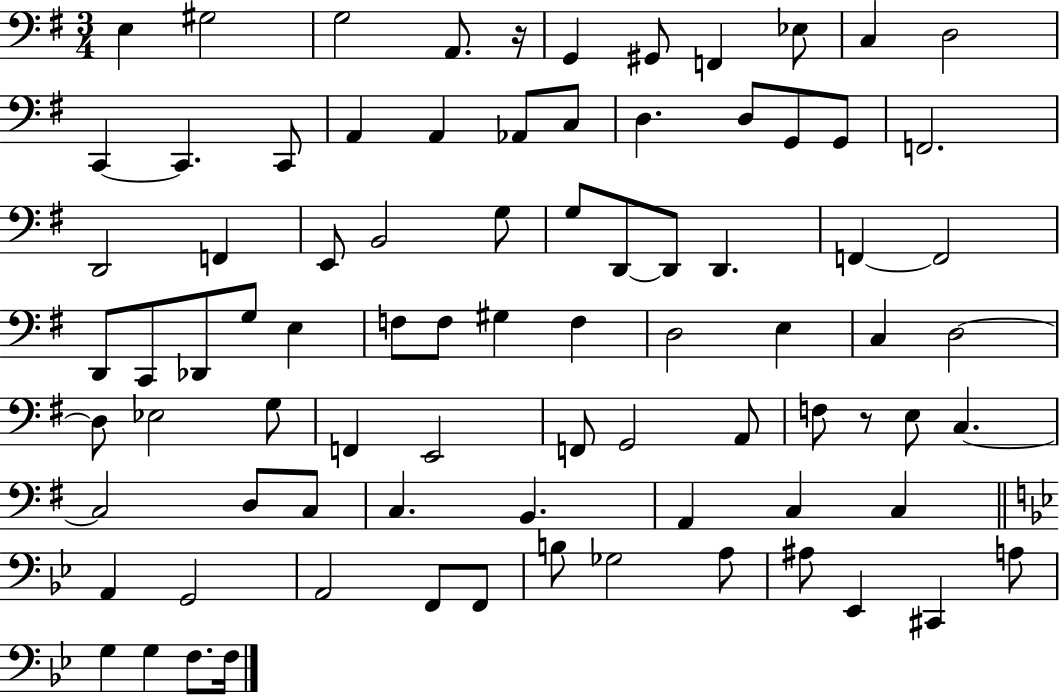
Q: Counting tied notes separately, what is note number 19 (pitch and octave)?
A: D3